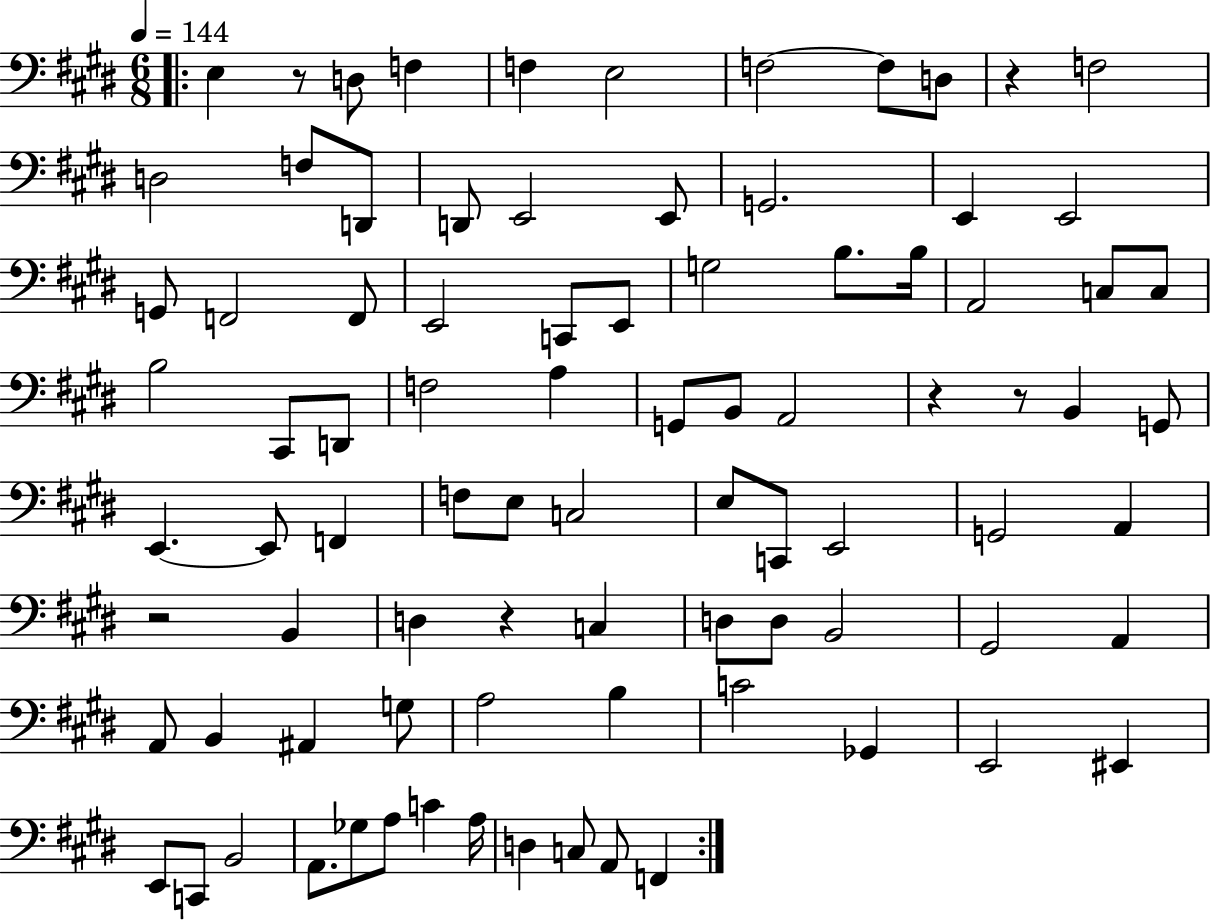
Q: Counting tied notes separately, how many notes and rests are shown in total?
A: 87